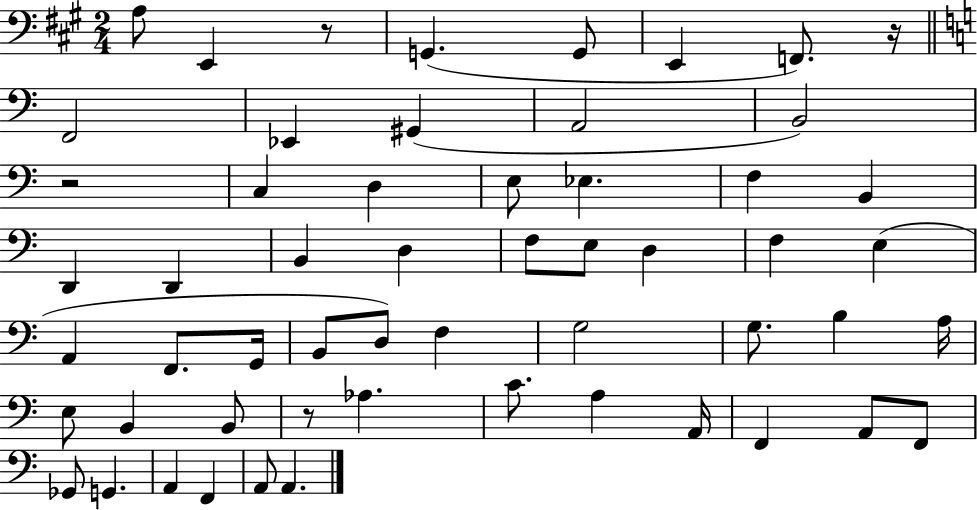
A3/e E2/q R/e G2/q. G2/e E2/q F2/e. R/s F2/h Eb2/q G#2/q A2/h B2/h R/h C3/q D3/q E3/e Eb3/q. F3/q B2/q D2/q D2/q B2/q D3/q F3/e E3/e D3/q F3/q E3/q A2/q F2/e. G2/s B2/e D3/e F3/q G3/h G3/e. B3/q A3/s E3/e B2/q B2/e R/e Ab3/q. C4/e. A3/q A2/s F2/q A2/e F2/e Gb2/e G2/q. A2/q F2/q A2/e A2/q.